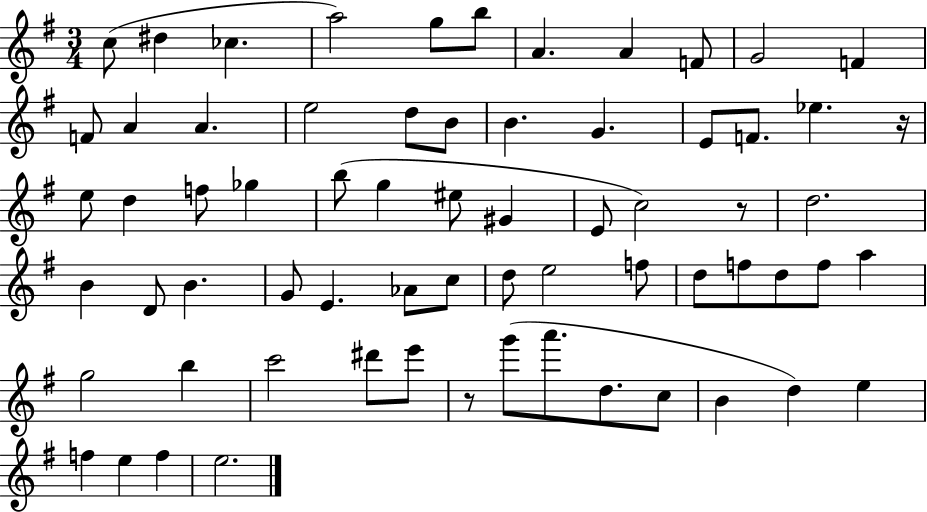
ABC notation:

X:1
T:
M:3/4
L:1/8
K:G
(c ^d2 _c3 | a4) g b | A3 A2 =F | G4 =F2 |
=F A2 A3 | e4 d B | B3 G3 | E =F3/2 _e3 z/2 |
e d2 =f _g2 | (b g2 ^e ^G2 | E c4) z | d6 |
B2 D B3 | G E3 _A c | d e4 =f | d =f d =f a2 |
g4 b2 | c'4 ^d' e' | z (g' a'3/2 d3/2 c | B2 d2) e2 |
=f2 e2 =f2 | e6 |]